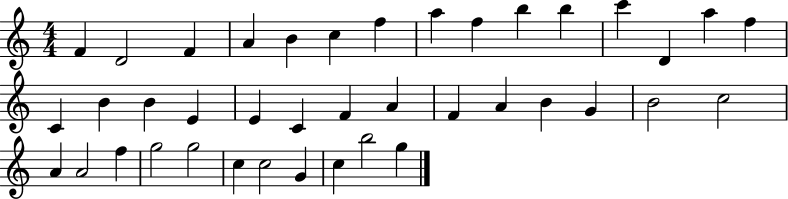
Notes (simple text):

F4/q D4/h F4/q A4/q B4/q C5/q F5/q A5/q F5/q B5/q B5/q C6/q D4/q A5/q F5/q C4/q B4/q B4/q E4/q E4/q C4/q F4/q A4/q F4/q A4/q B4/q G4/q B4/h C5/h A4/q A4/h F5/q G5/h G5/h C5/q C5/h G4/q C5/q B5/h G5/q